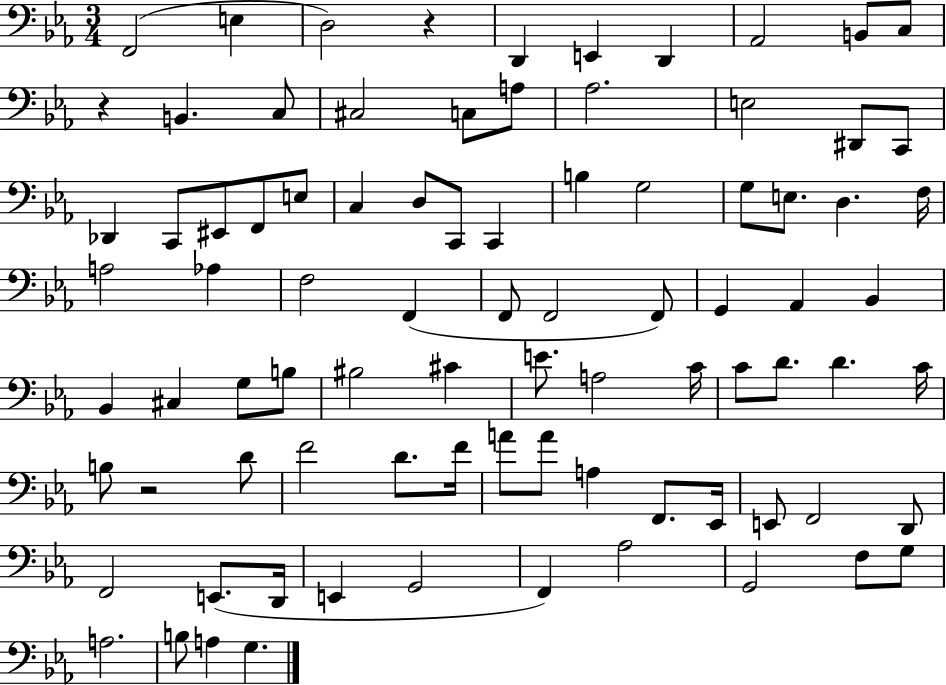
{
  \clef bass
  \numericTimeSignature
  \time 3/4
  \key ees \major
  f,2( e4 | d2) r4 | d,4 e,4 d,4 | aes,2 b,8 c8 | \break r4 b,4. c8 | cis2 c8 a8 | aes2. | e2 dis,8 c,8 | \break des,4 c,8 eis,8 f,8 e8 | c4 d8 c,8 c,4 | b4 g2 | g8 e8. d4. f16 | \break a2 aes4 | f2 f,4( | f,8 f,2 f,8) | g,4 aes,4 bes,4 | \break bes,4 cis4 g8 b8 | bis2 cis'4 | e'8. a2 c'16 | c'8 d'8. d'4. c'16 | \break b8 r2 d'8 | f'2 d'8. f'16 | a'8 a'8 a4 f,8. ees,16 | e,8 f,2 d,8 | \break f,2 e,8.( d,16 | e,4 g,2 | f,4) aes2 | g,2 f8 g8 | \break a2. | b8 a4 g4. | \bar "|."
}